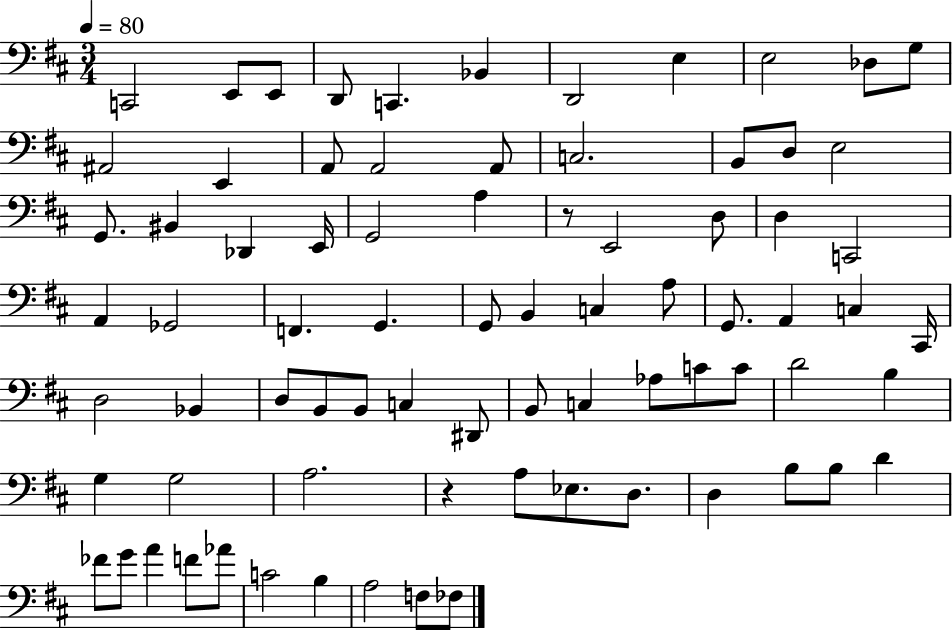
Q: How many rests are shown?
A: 2